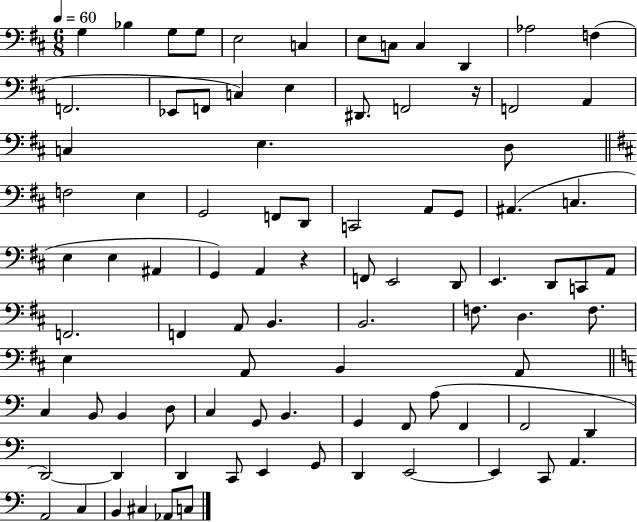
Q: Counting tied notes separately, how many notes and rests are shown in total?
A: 90